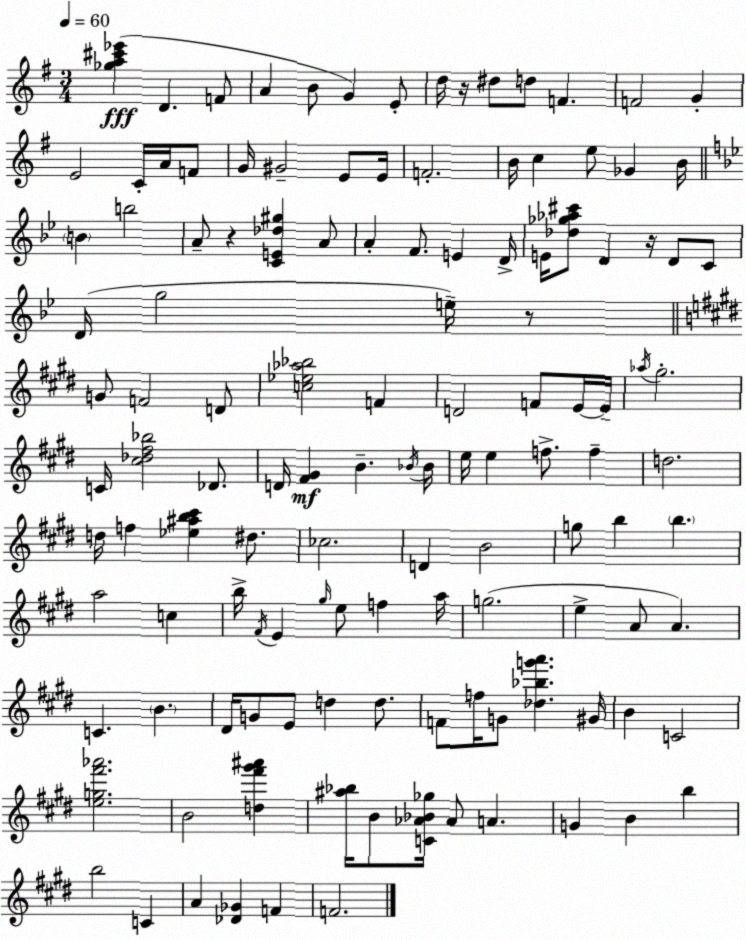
X:1
T:
M:3/4
L:1/8
Q:1/4=60
K:Em
(!fff![_ga^c'_e']2 D3 =F | A2 B G2) .E | d/2 z/2 ^d =d =F3 | =F4 .G2 |
E4 .C/2 A/2 =F | G/2 !tenuto!^G4 E E/2 | .=F6 | B/2 c2 e _G2 B/2 ||
K:Bb
=B2 =b4 | !tenuto!A z2 [C=E_d^g]2 A | .A2 F3/2 =E2 !accent!D/2 | =E/2 [_d_g_a^c'] =D2 z/2 =D =C |
(D/2 g4 !tenuto!=e/2) z ||
K:E
=G =F4 =D | [=c_e_a_b]4 =F2 | =D4 =F E/2- !tenuto!E/2 | {/_a/2} .g6 |
=C/2 [^c_df_b]4 _D3/2 | =D/2 !mf![FG]2 !tenuto!B3 {/_B/2} _B/2 | e/2 e2 !accent!=f3/2 !tenuto!=f2 | =d6 |
=d/2 =f2 [_e^abc']2 ^d3/2 | _c6 | =D2 B4 | =g b2 b3 |
a4 =c2 | !accent!b/2 {/F/2} E2 {g/2} e =f2 a/2 | (=g6 | !accent!e2 A A3) |
=C3 B3 | D/2 =G E =d2 =d3/2 | =F =f/2 =G [_d_b=g'a']3 ^G/2 | B2 =C4 |
[e=gf'_a']6 | B4 [=df'g'^a']2 | [^a_b]/2 =B [=C_A_B_g]/2 _A =A3 | =G2 B2 b2 |
b4 =C2 | A2 [_D_G]2 =F2 | =F6 |]